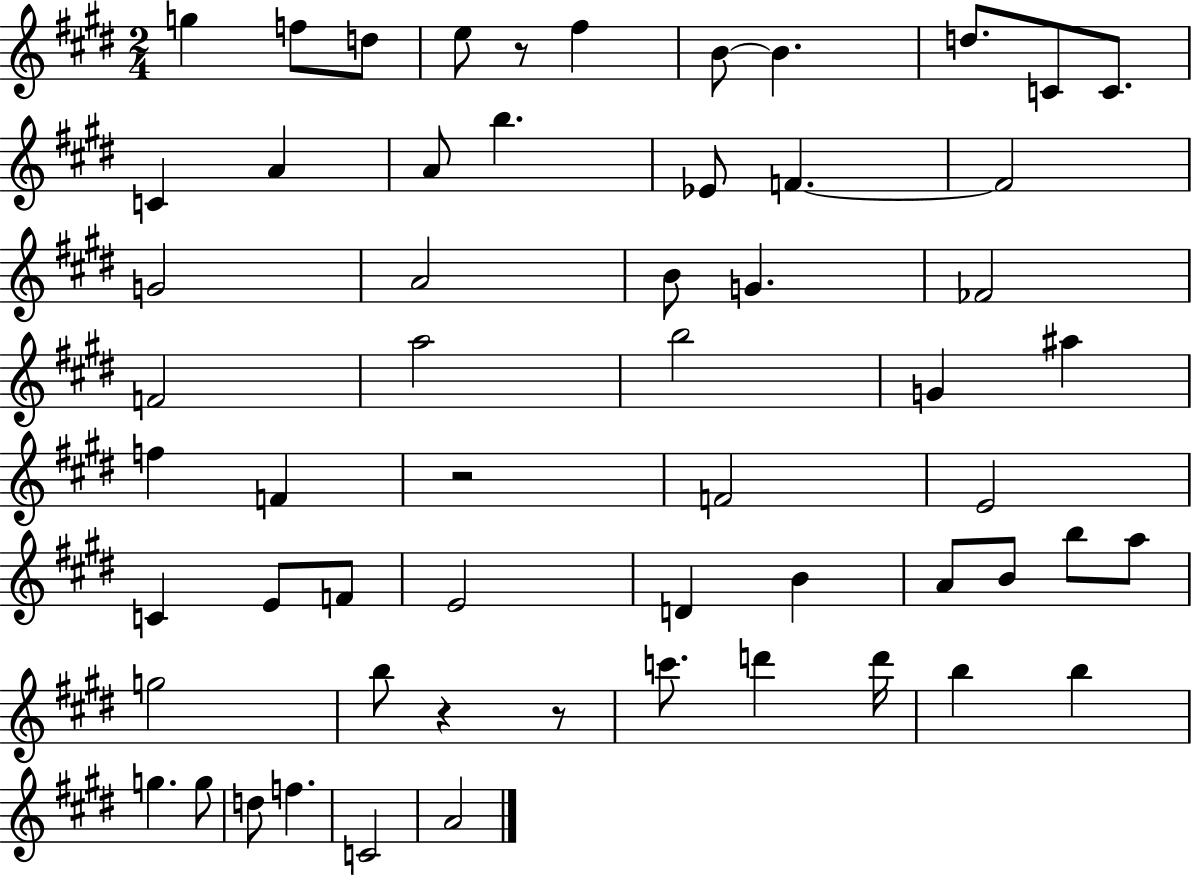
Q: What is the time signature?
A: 2/4